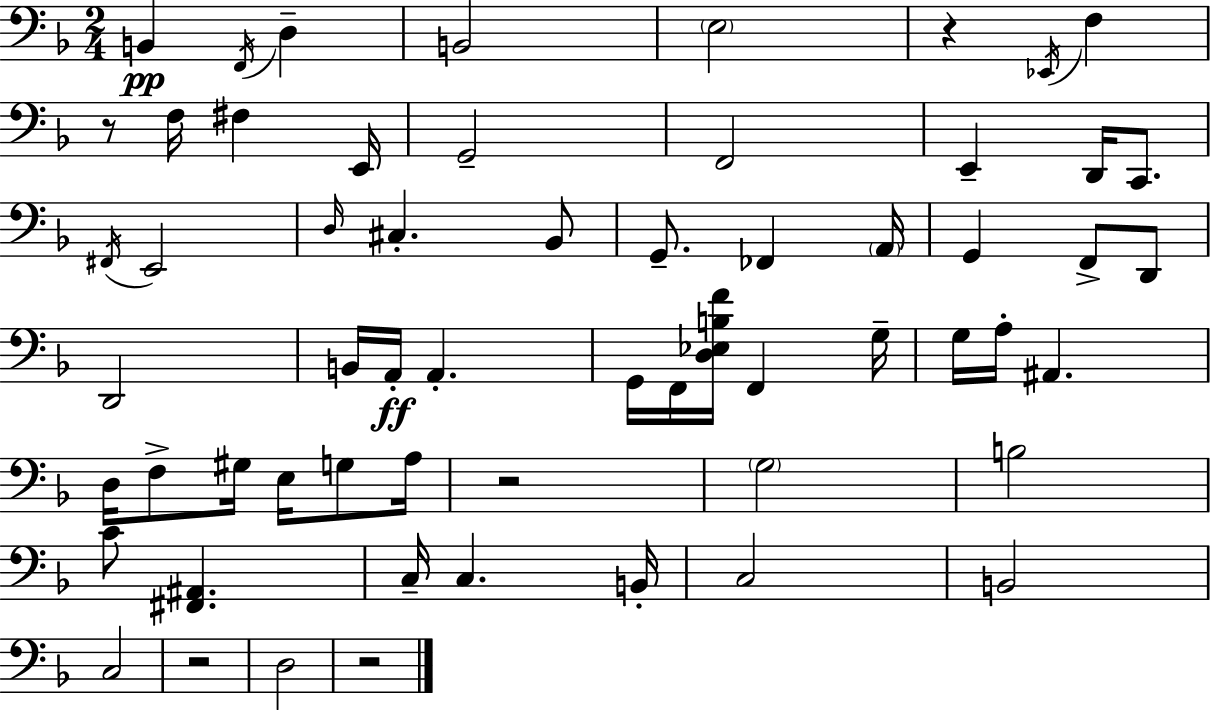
B2/q {F2/s} D3/q B2/h E3/h R/q {Eb2/s} F3/q R/e F3/s F#3/q E2/s G2/h F2/h E2/q D2/s C2/e. {F#2/s} E2/h {D3/s} C#3/q. Bb2/e G2/e. Fb2/q A2/s G2/q F2/e D2/e D2/h B2/s A2/s A2/q. G2/s F2/s [D3,Eb3,B3,F4]/s F2/q G3/s G3/s A3/s A#2/q. D3/s F3/e G#3/s E3/s G3/e A3/s R/h G3/h B3/h C4/e [F#2,A#2]/q. C3/s C3/q. B2/s C3/h B2/h C3/h R/h D3/h R/h